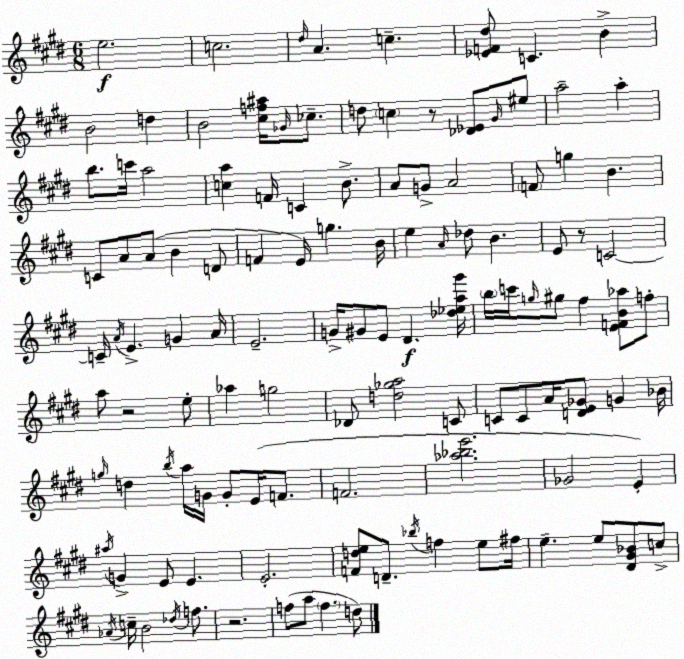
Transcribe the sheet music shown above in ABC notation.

X:1
T:
M:6/8
L:1/8
K:E
!f!e6 | =c6 | {d/2} A3 !tenuto!=c3 | [_E=Fd] =C3 !accent!B2 |
B4 =d2 | B4 [c=f^a]/2 {_G/2} !tenuto!_c3/2 | =d =c2 z [_D_E] {G/2} ^e | !tenuto!a4 .a2 |
b3/2 =c'/2 a4 | [=ca]2 =F/2 =C2 !accent!B3/2 | A !accent!=G A4 | =F =g2 B3 |
=C A (A B2 =D | =F2 E/2) =g3 B/2 | e2 {A/2} _d B3 | E z =C4- |
!tenuto!=C/2 {/A/2} !accent!E3 =G2 A/2 | !tenuto!E6 | !accent!=G/2 ^G E !f!D3 [_d_ea^g']/2 | b/2 =c'/2 {=g/2} ^g f2 [E=FB_a] .=f |
a z4 .e | _a2 =g4 | _D [=d_ga]4 =C | =C =C A/2 [=DE_G] =G2 _B/2 |
{=g/2} =d2 {/b/2} a/2 =G/2 .=G (E/2 =F3/2 | =F6 | [_a_be']6 | _G4 .E2) |
{/^a/2} !accent!=G2 E E3 | .E6 | [=F=de] !tenuto!=D3/2 {/_b/2} =f2 e ^f/2 | !tenuto!e3 e [DG_B] !accent!=c |
{/_A/2} !tenuto!=c/2 B4 {/_d/2} =f3/2 | z6 | (=f a =f3 =d) |]